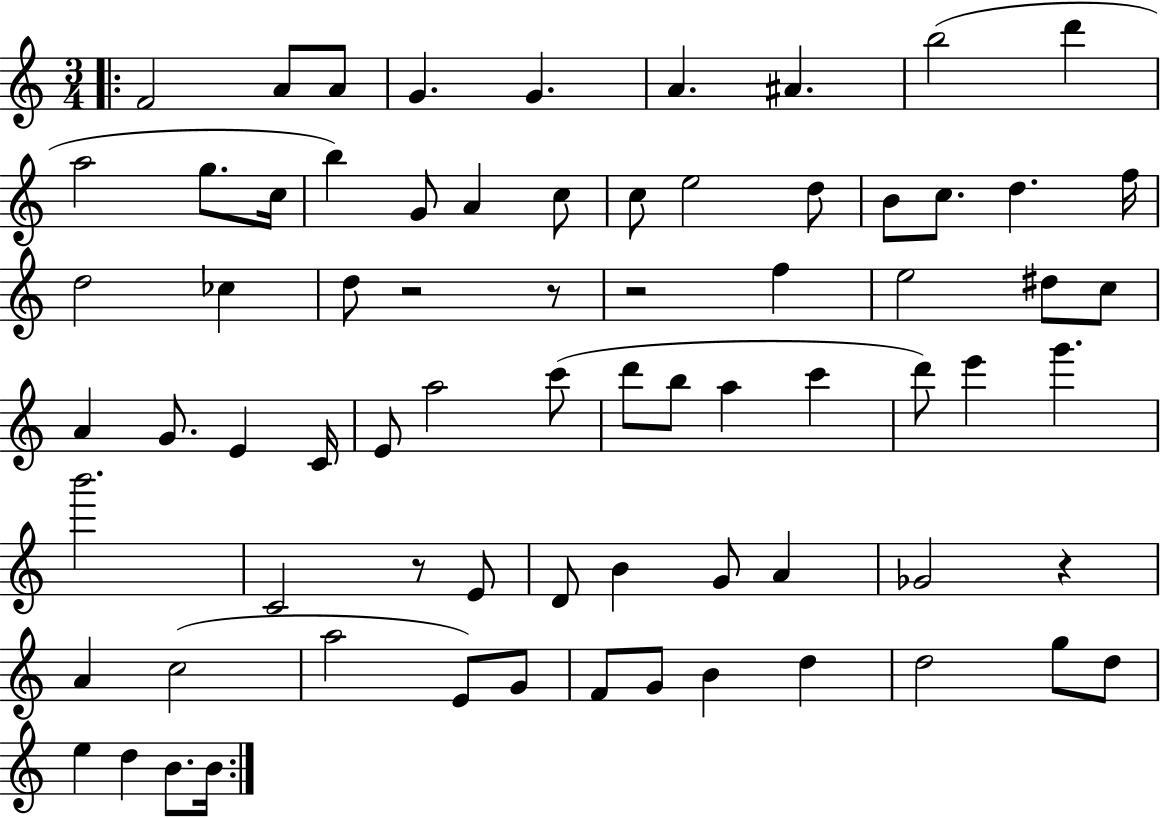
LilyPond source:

{
  \clef treble
  \numericTimeSignature
  \time 3/4
  \key c \major
  \repeat volta 2 { \bar ".|:" f'2 a'8 a'8 | g'4. g'4. | a'4. ais'4. | b''2( d'''4 | \break a''2 g''8. c''16 | b''4) g'8 a'4 c''8 | c''8 e''2 d''8 | b'8 c''8. d''4. f''16 | \break d''2 ces''4 | d''8 r2 r8 | r2 f''4 | e''2 dis''8 c''8 | \break a'4 g'8. e'4 c'16 | e'8 a''2 c'''8( | d'''8 b''8 a''4 c'''4 | d'''8) e'''4 g'''4. | \break b'''2. | c'2 r8 e'8 | d'8 b'4 g'8 a'4 | ges'2 r4 | \break a'4 c''2( | a''2 e'8) g'8 | f'8 g'8 b'4 d''4 | d''2 g''8 d''8 | \break e''4 d''4 b'8. b'16 | }
}